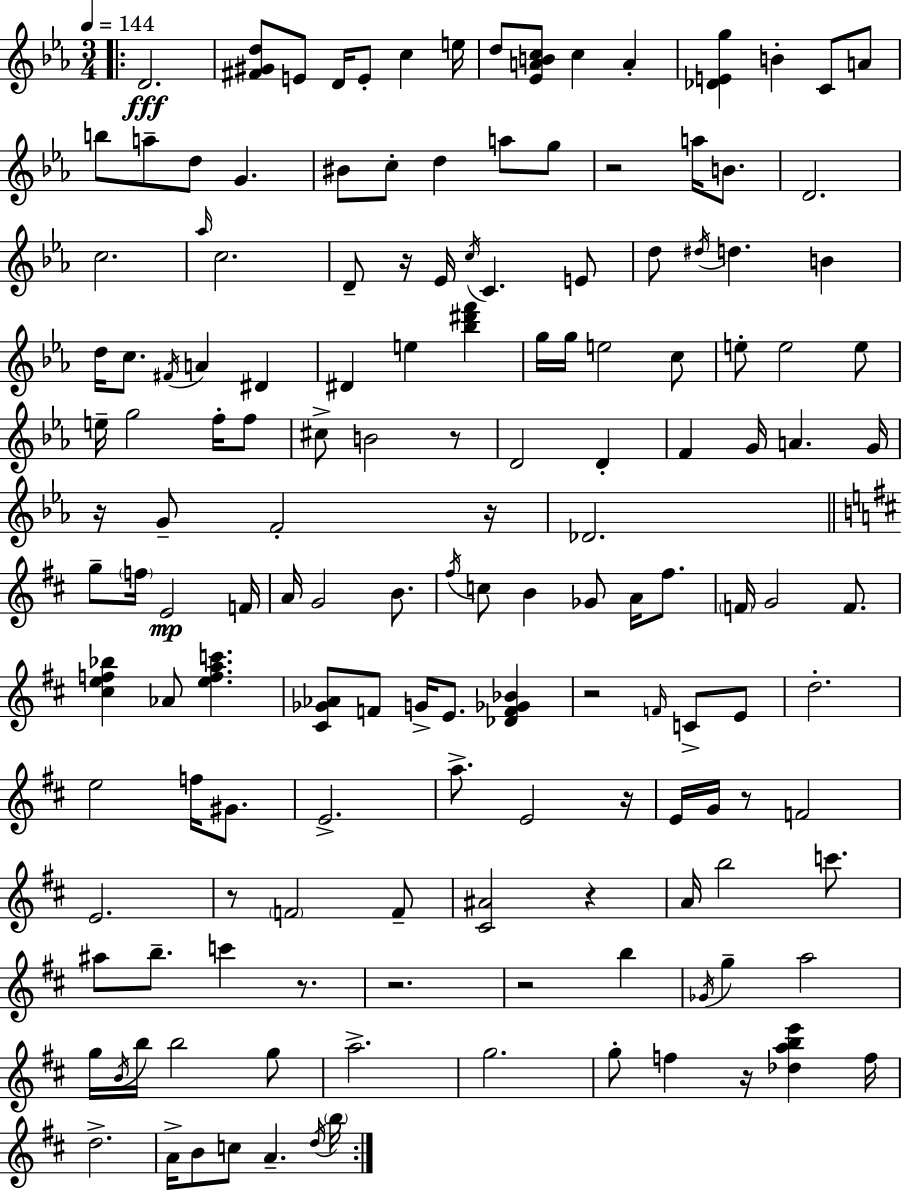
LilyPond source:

{
  \clef treble
  \numericTimeSignature
  \time 3/4
  \key ees \major
  \tempo 4 = 144
  \repeat volta 2 { \bar ".|:" d'2.\fff | <fis' gis' d''>8 e'8 d'16 e'8-. c''4 e''16 | d''8 <ees' a' b' c''>8 c''4 a'4-. | <des' e' g''>4 b'4-. c'8 a'8 | \break b''8 a''8-- d''8 g'4. | bis'8 c''8-. d''4 a''8 g''8 | r2 a''16 b'8. | d'2. | \break c''2. | \grace { aes''16 } c''2. | d'8-- r16 ees'16 \acciaccatura { c''16 } c'4. e'8 | d''8 \acciaccatura { dis''16 } d''4. b'4 | \break d''16 c''8. \acciaccatura { fis'16 } a'4 dis'4 | dis'4 e''4 <bes'' dis''' f'''>4 | g''16 g''16 e''2 c''8 | e''8-. e''2 e''8 | \break e''16-- g''2 f''16-. f''8 | cis''8-> b'2 r8 | d'2 d'4-. | f'4 g'16 a'4. g'16 | \break r16 g'8-- f'2-. r16 | des'2. | \bar "||" \break \key d \major g''8-- \parenthesize f''16 e'2\mp f'16 | a'16 g'2 b'8. | \acciaccatura { fis''16 } c''8 b'4 ges'8 a'16 fis''8. | \parenthesize f'16 g'2 f'8. | \break <cis'' e'' f'' bes''>4 aes'8 <e'' f'' a'' c'''>4. | <cis' ges' aes'>8 f'8 g'16-> e'8. <des' f' ges' bes'>4 | r2 \grace { f'16 } c'8-> e'8 | d''2.-. | \break e''2 f''16 gis'8. | e'2.-> | a''8.-> e'2 r16 | e'16 g'16 r8 f'2 | \break e'2. | r8 \parenthesize f'2 f'8-- | <cis' ais'>2 r4 | a'16 b''2 c'''8. | \break ais''8 b''8.-- c'''4 r8. | r2. | r2 b''4 | \acciaccatura { ges'16 } g''4-- a''2 | \break g''16 \acciaccatura { b'16 } b''16 b''2 g''8 | a''2.-> | g''2. | g''8-. f''4 r16 <des'' a'' b'' e'''>4 f''16 | \break d''2.-> | a'16-> b'8 c''8 a'4.-- \acciaccatura { d''16 } \parenthesize b''16 | }
}